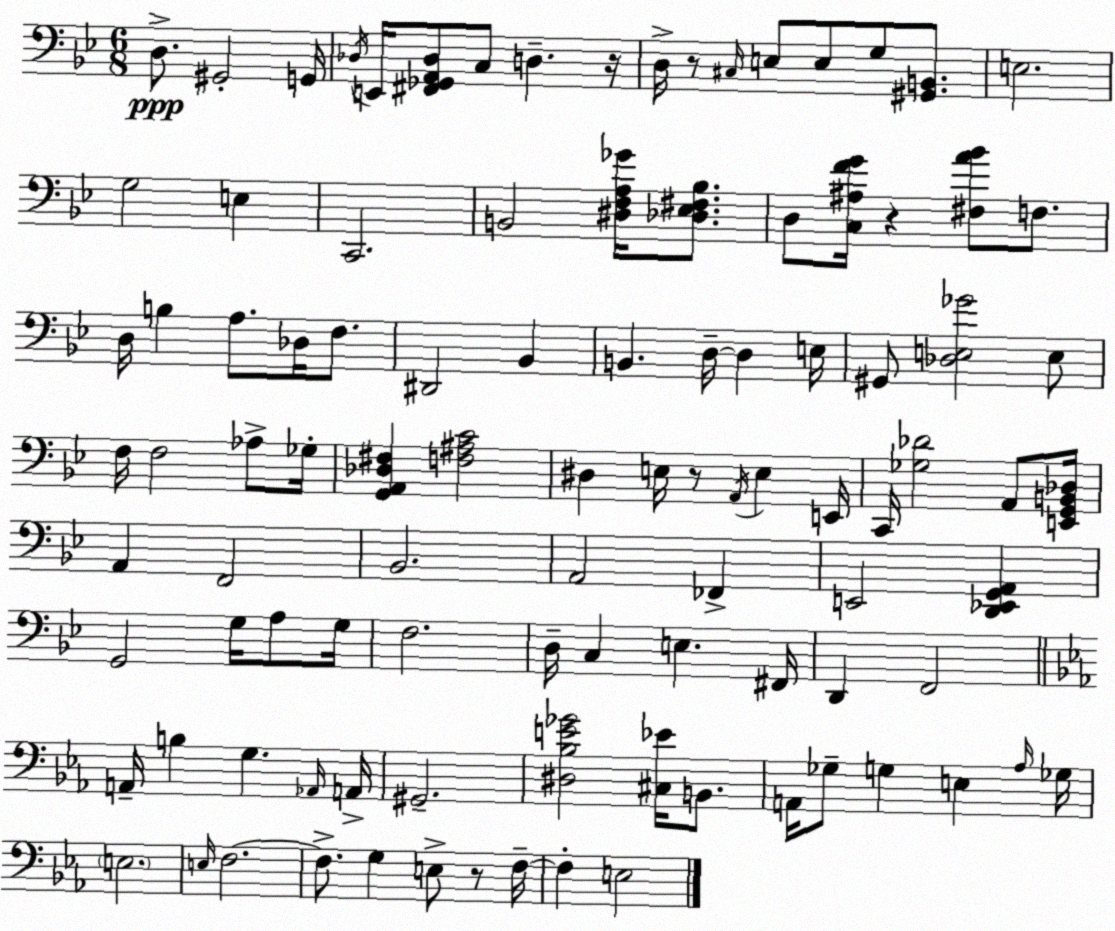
X:1
T:
M:6/8
L:1/8
K:Gm clef=bass
!ppp!!accent!D,3/2 .^G,,4 =G,,/2 | {/_D,/2} =E,,/2 [^F,,_G,,A,,_D,] C, !tenuto!=D,3 z/2 | !accent!D,/2 z {^C,/2} =E, =E, G, [^G,,=B,,]3/2 | =E,6 |
G,4 =E,2 | C,,6 | =B,,4 [^D,F,A,_G]/2 [_D,E,^F,_B,]3/2 | D, [C,^A,FG]/2 z2 [^F,=AB] =F,3/2 |
D,/2 =B,2 A,3/2 _D,/2 F,3/2 | ^D,,4 B,,2 | =B,,3 !tenuto!D,/2- D,2 =E,/2 | ^G,, [_D,=E,_G]4 =E, |
F,/2 F,4 !accent!_A, ._G,/2 | [G,,A,,_D,^F,]2 [=F,^A,C]4 | ^D,2 =E,/2 z {/A,,/2} =E,2 =E,,/2 | C,,/2 [_G,_D]4 A,, [=E,,=G,,=B,,_D,]/2 |
A,,2 F,,4 | B,,6 | A,,4 !accent!_F,,2 | =E,,4 [D,,_E,,G,,A,,]2 |
G,,4 G,/2 A, G,/2 | F,6 | !tenuto!D,/2 C,2 =E,3 ^F,,/2 | D,,2 F,,4 ||
K:Eb clef=bass
!tenuto!=A,,/2 =B,2 G,3 {_A,,/2} !accent!=A,,/2 | !tenuto!^G,,6 | [^D,B,=E_G]4 [^C,_E]/2 =B,,3/2 | =A,,/2 !tenuto!_G, =G,2 =E,2 {_A,/2} _G,/2 |
=E,6 | {=E,/2} F,6- | !accent!F,3/2 G,2 !accent!=E, z !tenuto!F,/2- | .F,2 =E,4 |]